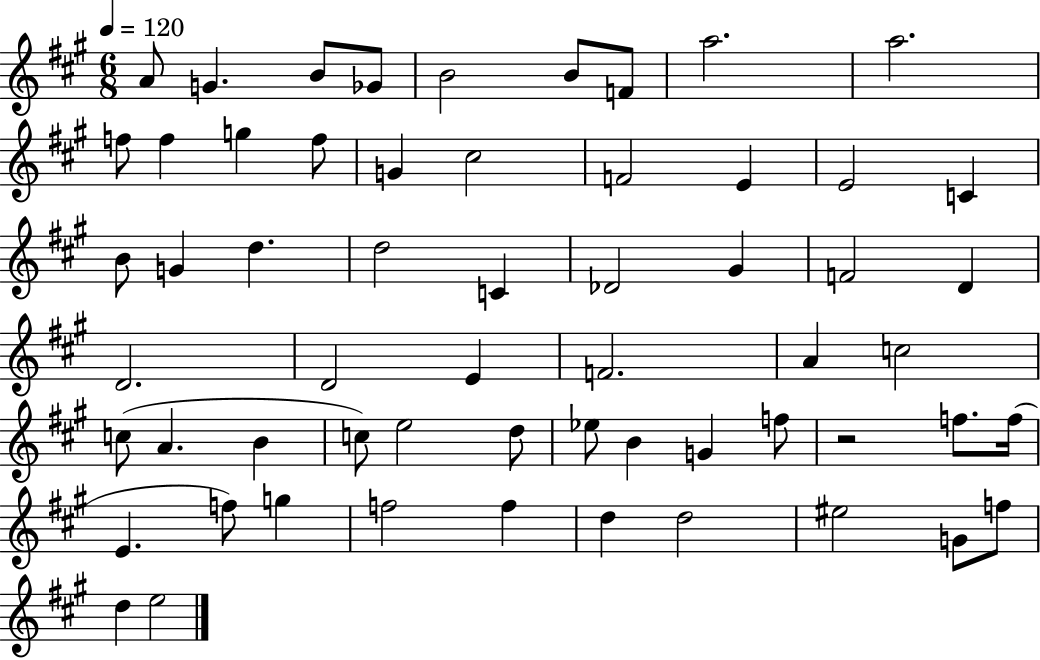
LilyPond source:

{
  \clef treble
  \numericTimeSignature
  \time 6/8
  \key a \major
  \tempo 4 = 120
  a'8 g'4. b'8 ges'8 | b'2 b'8 f'8 | a''2. | a''2. | \break f''8 f''4 g''4 f''8 | g'4 cis''2 | f'2 e'4 | e'2 c'4 | \break b'8 g'4 d''4. | d''2 c'4 | des'2 gis'4 | f'2 d'4 | \break d'2. | d'2 e'4 | f'2. | a'4 c''2 | \break c''8( a'4. b'4 | c''8) e''2 d''8 | ees''8 b'4 g'4 f''8 | r2 f''8. f''16( | \break e'4. f''8) g''4 | f''2 f''4 | d''4 d''2 | eis''2 g'8 f''8 | \break d''4 e''2 | \bar "|."
}